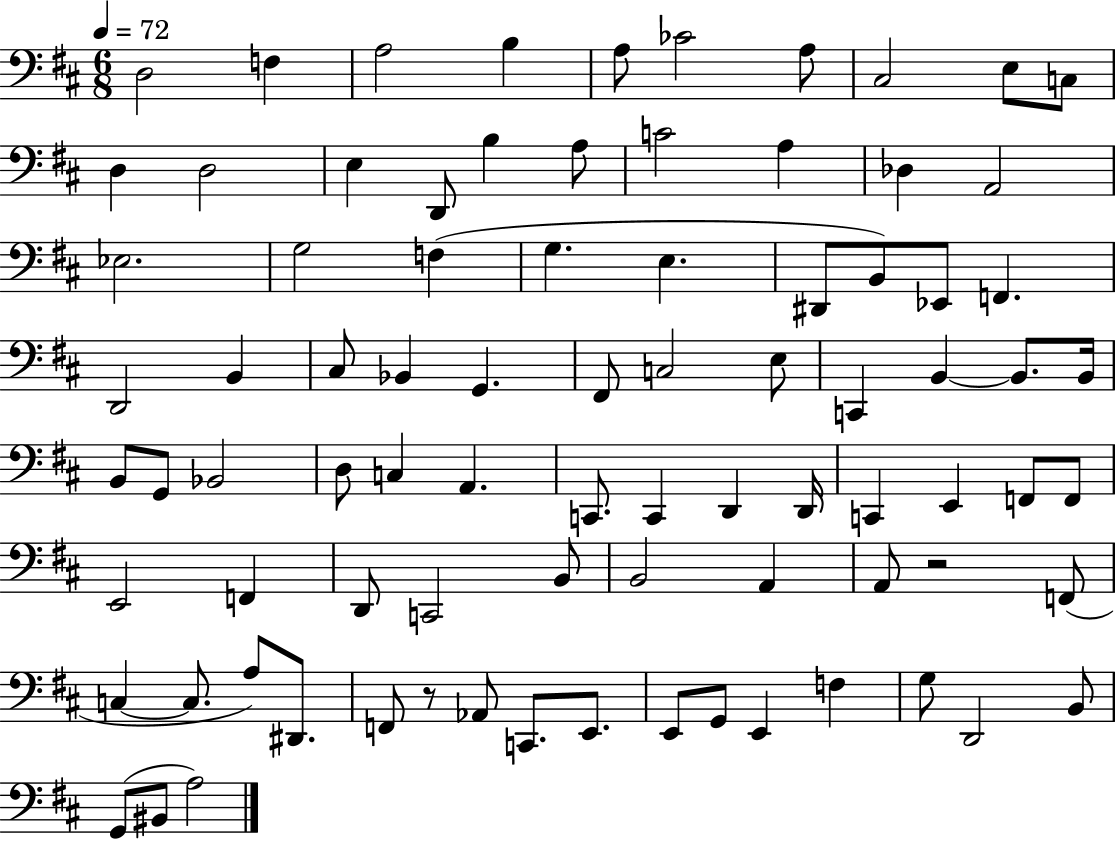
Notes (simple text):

D3/h F3/q A3/h B3/q A3/e Cb4/h A3/e C#3/h E3/e C3/e D3/q D3/h E3/q D2/e B3/q A3/e C4/h A3/q Db3/q A2/h Eb3/h. G3/h F3/q G3/q. E3/q. D#2/e B2/e Eb2/e F2/q. D2/h B2/q C#3/e Bb2/q G2/q. F#2/e C3/h E3/e C2/q B2/q B2/e. B2/s B2/e G2/e Bb2/h D3/e C3/q A2/q. C2/e. C2/q D2/q D2/s C2/q E2/q F2/e F2/e E2/h F2/q D2/e C2/h B2/e B2/h A2/q A2/e R/h F2/e C3/q C3/e. A3/e D#2/e. F2/e R/e Ab2/e C2/e. E2/e. E2/e G2/e E2/q F3/q G3/e D2/h B2/e G2/e B#2/e A3/h